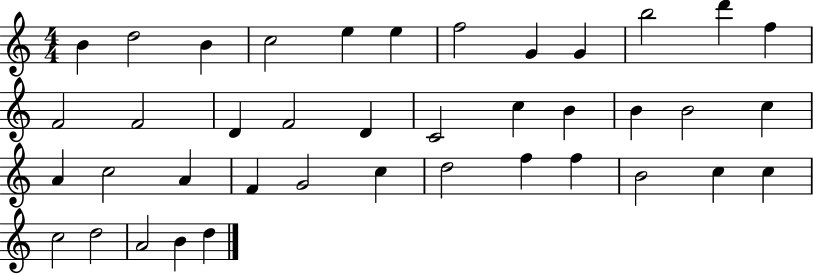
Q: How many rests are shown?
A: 0